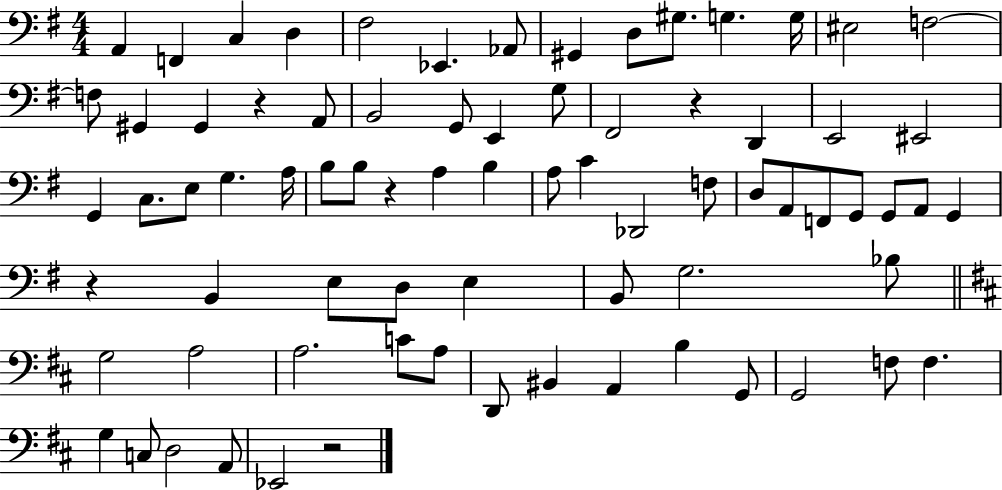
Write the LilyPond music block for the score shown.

{
  \clef bass
  \numericTimeSignature
  \time 4/4
  \key g \major
  a,4 f,4 c4 d4 | fis2 ees,4. aes,8 | gis,4 d8 gis8. g4. g16 | eis2 f2~ | \break f8 gis,4 gis,4 r4 a,8 | b,2 g,8 e,4 g8 | fis,2 r4 d,4 | e,2 eis,2 | \break g,4 c8. e8 g4. a16 | b8 b8 r4 a4 b4 | a8 c'4 des,2 f8 | d8 a,8 f,8 g,8 g,8 a,8 g,4 | \break r4 b,4 e8 d8 e4 | b,8 g2. bes8 | \bar "||" \break \key d \major g2 a2 | a2. c'8 a8 | d,8 bis,4 a,4 b4 g,8 | g,2 f8 f4. | \break g4 c8 d2 a,8 | ees,2 r2 | \bar "|."
}